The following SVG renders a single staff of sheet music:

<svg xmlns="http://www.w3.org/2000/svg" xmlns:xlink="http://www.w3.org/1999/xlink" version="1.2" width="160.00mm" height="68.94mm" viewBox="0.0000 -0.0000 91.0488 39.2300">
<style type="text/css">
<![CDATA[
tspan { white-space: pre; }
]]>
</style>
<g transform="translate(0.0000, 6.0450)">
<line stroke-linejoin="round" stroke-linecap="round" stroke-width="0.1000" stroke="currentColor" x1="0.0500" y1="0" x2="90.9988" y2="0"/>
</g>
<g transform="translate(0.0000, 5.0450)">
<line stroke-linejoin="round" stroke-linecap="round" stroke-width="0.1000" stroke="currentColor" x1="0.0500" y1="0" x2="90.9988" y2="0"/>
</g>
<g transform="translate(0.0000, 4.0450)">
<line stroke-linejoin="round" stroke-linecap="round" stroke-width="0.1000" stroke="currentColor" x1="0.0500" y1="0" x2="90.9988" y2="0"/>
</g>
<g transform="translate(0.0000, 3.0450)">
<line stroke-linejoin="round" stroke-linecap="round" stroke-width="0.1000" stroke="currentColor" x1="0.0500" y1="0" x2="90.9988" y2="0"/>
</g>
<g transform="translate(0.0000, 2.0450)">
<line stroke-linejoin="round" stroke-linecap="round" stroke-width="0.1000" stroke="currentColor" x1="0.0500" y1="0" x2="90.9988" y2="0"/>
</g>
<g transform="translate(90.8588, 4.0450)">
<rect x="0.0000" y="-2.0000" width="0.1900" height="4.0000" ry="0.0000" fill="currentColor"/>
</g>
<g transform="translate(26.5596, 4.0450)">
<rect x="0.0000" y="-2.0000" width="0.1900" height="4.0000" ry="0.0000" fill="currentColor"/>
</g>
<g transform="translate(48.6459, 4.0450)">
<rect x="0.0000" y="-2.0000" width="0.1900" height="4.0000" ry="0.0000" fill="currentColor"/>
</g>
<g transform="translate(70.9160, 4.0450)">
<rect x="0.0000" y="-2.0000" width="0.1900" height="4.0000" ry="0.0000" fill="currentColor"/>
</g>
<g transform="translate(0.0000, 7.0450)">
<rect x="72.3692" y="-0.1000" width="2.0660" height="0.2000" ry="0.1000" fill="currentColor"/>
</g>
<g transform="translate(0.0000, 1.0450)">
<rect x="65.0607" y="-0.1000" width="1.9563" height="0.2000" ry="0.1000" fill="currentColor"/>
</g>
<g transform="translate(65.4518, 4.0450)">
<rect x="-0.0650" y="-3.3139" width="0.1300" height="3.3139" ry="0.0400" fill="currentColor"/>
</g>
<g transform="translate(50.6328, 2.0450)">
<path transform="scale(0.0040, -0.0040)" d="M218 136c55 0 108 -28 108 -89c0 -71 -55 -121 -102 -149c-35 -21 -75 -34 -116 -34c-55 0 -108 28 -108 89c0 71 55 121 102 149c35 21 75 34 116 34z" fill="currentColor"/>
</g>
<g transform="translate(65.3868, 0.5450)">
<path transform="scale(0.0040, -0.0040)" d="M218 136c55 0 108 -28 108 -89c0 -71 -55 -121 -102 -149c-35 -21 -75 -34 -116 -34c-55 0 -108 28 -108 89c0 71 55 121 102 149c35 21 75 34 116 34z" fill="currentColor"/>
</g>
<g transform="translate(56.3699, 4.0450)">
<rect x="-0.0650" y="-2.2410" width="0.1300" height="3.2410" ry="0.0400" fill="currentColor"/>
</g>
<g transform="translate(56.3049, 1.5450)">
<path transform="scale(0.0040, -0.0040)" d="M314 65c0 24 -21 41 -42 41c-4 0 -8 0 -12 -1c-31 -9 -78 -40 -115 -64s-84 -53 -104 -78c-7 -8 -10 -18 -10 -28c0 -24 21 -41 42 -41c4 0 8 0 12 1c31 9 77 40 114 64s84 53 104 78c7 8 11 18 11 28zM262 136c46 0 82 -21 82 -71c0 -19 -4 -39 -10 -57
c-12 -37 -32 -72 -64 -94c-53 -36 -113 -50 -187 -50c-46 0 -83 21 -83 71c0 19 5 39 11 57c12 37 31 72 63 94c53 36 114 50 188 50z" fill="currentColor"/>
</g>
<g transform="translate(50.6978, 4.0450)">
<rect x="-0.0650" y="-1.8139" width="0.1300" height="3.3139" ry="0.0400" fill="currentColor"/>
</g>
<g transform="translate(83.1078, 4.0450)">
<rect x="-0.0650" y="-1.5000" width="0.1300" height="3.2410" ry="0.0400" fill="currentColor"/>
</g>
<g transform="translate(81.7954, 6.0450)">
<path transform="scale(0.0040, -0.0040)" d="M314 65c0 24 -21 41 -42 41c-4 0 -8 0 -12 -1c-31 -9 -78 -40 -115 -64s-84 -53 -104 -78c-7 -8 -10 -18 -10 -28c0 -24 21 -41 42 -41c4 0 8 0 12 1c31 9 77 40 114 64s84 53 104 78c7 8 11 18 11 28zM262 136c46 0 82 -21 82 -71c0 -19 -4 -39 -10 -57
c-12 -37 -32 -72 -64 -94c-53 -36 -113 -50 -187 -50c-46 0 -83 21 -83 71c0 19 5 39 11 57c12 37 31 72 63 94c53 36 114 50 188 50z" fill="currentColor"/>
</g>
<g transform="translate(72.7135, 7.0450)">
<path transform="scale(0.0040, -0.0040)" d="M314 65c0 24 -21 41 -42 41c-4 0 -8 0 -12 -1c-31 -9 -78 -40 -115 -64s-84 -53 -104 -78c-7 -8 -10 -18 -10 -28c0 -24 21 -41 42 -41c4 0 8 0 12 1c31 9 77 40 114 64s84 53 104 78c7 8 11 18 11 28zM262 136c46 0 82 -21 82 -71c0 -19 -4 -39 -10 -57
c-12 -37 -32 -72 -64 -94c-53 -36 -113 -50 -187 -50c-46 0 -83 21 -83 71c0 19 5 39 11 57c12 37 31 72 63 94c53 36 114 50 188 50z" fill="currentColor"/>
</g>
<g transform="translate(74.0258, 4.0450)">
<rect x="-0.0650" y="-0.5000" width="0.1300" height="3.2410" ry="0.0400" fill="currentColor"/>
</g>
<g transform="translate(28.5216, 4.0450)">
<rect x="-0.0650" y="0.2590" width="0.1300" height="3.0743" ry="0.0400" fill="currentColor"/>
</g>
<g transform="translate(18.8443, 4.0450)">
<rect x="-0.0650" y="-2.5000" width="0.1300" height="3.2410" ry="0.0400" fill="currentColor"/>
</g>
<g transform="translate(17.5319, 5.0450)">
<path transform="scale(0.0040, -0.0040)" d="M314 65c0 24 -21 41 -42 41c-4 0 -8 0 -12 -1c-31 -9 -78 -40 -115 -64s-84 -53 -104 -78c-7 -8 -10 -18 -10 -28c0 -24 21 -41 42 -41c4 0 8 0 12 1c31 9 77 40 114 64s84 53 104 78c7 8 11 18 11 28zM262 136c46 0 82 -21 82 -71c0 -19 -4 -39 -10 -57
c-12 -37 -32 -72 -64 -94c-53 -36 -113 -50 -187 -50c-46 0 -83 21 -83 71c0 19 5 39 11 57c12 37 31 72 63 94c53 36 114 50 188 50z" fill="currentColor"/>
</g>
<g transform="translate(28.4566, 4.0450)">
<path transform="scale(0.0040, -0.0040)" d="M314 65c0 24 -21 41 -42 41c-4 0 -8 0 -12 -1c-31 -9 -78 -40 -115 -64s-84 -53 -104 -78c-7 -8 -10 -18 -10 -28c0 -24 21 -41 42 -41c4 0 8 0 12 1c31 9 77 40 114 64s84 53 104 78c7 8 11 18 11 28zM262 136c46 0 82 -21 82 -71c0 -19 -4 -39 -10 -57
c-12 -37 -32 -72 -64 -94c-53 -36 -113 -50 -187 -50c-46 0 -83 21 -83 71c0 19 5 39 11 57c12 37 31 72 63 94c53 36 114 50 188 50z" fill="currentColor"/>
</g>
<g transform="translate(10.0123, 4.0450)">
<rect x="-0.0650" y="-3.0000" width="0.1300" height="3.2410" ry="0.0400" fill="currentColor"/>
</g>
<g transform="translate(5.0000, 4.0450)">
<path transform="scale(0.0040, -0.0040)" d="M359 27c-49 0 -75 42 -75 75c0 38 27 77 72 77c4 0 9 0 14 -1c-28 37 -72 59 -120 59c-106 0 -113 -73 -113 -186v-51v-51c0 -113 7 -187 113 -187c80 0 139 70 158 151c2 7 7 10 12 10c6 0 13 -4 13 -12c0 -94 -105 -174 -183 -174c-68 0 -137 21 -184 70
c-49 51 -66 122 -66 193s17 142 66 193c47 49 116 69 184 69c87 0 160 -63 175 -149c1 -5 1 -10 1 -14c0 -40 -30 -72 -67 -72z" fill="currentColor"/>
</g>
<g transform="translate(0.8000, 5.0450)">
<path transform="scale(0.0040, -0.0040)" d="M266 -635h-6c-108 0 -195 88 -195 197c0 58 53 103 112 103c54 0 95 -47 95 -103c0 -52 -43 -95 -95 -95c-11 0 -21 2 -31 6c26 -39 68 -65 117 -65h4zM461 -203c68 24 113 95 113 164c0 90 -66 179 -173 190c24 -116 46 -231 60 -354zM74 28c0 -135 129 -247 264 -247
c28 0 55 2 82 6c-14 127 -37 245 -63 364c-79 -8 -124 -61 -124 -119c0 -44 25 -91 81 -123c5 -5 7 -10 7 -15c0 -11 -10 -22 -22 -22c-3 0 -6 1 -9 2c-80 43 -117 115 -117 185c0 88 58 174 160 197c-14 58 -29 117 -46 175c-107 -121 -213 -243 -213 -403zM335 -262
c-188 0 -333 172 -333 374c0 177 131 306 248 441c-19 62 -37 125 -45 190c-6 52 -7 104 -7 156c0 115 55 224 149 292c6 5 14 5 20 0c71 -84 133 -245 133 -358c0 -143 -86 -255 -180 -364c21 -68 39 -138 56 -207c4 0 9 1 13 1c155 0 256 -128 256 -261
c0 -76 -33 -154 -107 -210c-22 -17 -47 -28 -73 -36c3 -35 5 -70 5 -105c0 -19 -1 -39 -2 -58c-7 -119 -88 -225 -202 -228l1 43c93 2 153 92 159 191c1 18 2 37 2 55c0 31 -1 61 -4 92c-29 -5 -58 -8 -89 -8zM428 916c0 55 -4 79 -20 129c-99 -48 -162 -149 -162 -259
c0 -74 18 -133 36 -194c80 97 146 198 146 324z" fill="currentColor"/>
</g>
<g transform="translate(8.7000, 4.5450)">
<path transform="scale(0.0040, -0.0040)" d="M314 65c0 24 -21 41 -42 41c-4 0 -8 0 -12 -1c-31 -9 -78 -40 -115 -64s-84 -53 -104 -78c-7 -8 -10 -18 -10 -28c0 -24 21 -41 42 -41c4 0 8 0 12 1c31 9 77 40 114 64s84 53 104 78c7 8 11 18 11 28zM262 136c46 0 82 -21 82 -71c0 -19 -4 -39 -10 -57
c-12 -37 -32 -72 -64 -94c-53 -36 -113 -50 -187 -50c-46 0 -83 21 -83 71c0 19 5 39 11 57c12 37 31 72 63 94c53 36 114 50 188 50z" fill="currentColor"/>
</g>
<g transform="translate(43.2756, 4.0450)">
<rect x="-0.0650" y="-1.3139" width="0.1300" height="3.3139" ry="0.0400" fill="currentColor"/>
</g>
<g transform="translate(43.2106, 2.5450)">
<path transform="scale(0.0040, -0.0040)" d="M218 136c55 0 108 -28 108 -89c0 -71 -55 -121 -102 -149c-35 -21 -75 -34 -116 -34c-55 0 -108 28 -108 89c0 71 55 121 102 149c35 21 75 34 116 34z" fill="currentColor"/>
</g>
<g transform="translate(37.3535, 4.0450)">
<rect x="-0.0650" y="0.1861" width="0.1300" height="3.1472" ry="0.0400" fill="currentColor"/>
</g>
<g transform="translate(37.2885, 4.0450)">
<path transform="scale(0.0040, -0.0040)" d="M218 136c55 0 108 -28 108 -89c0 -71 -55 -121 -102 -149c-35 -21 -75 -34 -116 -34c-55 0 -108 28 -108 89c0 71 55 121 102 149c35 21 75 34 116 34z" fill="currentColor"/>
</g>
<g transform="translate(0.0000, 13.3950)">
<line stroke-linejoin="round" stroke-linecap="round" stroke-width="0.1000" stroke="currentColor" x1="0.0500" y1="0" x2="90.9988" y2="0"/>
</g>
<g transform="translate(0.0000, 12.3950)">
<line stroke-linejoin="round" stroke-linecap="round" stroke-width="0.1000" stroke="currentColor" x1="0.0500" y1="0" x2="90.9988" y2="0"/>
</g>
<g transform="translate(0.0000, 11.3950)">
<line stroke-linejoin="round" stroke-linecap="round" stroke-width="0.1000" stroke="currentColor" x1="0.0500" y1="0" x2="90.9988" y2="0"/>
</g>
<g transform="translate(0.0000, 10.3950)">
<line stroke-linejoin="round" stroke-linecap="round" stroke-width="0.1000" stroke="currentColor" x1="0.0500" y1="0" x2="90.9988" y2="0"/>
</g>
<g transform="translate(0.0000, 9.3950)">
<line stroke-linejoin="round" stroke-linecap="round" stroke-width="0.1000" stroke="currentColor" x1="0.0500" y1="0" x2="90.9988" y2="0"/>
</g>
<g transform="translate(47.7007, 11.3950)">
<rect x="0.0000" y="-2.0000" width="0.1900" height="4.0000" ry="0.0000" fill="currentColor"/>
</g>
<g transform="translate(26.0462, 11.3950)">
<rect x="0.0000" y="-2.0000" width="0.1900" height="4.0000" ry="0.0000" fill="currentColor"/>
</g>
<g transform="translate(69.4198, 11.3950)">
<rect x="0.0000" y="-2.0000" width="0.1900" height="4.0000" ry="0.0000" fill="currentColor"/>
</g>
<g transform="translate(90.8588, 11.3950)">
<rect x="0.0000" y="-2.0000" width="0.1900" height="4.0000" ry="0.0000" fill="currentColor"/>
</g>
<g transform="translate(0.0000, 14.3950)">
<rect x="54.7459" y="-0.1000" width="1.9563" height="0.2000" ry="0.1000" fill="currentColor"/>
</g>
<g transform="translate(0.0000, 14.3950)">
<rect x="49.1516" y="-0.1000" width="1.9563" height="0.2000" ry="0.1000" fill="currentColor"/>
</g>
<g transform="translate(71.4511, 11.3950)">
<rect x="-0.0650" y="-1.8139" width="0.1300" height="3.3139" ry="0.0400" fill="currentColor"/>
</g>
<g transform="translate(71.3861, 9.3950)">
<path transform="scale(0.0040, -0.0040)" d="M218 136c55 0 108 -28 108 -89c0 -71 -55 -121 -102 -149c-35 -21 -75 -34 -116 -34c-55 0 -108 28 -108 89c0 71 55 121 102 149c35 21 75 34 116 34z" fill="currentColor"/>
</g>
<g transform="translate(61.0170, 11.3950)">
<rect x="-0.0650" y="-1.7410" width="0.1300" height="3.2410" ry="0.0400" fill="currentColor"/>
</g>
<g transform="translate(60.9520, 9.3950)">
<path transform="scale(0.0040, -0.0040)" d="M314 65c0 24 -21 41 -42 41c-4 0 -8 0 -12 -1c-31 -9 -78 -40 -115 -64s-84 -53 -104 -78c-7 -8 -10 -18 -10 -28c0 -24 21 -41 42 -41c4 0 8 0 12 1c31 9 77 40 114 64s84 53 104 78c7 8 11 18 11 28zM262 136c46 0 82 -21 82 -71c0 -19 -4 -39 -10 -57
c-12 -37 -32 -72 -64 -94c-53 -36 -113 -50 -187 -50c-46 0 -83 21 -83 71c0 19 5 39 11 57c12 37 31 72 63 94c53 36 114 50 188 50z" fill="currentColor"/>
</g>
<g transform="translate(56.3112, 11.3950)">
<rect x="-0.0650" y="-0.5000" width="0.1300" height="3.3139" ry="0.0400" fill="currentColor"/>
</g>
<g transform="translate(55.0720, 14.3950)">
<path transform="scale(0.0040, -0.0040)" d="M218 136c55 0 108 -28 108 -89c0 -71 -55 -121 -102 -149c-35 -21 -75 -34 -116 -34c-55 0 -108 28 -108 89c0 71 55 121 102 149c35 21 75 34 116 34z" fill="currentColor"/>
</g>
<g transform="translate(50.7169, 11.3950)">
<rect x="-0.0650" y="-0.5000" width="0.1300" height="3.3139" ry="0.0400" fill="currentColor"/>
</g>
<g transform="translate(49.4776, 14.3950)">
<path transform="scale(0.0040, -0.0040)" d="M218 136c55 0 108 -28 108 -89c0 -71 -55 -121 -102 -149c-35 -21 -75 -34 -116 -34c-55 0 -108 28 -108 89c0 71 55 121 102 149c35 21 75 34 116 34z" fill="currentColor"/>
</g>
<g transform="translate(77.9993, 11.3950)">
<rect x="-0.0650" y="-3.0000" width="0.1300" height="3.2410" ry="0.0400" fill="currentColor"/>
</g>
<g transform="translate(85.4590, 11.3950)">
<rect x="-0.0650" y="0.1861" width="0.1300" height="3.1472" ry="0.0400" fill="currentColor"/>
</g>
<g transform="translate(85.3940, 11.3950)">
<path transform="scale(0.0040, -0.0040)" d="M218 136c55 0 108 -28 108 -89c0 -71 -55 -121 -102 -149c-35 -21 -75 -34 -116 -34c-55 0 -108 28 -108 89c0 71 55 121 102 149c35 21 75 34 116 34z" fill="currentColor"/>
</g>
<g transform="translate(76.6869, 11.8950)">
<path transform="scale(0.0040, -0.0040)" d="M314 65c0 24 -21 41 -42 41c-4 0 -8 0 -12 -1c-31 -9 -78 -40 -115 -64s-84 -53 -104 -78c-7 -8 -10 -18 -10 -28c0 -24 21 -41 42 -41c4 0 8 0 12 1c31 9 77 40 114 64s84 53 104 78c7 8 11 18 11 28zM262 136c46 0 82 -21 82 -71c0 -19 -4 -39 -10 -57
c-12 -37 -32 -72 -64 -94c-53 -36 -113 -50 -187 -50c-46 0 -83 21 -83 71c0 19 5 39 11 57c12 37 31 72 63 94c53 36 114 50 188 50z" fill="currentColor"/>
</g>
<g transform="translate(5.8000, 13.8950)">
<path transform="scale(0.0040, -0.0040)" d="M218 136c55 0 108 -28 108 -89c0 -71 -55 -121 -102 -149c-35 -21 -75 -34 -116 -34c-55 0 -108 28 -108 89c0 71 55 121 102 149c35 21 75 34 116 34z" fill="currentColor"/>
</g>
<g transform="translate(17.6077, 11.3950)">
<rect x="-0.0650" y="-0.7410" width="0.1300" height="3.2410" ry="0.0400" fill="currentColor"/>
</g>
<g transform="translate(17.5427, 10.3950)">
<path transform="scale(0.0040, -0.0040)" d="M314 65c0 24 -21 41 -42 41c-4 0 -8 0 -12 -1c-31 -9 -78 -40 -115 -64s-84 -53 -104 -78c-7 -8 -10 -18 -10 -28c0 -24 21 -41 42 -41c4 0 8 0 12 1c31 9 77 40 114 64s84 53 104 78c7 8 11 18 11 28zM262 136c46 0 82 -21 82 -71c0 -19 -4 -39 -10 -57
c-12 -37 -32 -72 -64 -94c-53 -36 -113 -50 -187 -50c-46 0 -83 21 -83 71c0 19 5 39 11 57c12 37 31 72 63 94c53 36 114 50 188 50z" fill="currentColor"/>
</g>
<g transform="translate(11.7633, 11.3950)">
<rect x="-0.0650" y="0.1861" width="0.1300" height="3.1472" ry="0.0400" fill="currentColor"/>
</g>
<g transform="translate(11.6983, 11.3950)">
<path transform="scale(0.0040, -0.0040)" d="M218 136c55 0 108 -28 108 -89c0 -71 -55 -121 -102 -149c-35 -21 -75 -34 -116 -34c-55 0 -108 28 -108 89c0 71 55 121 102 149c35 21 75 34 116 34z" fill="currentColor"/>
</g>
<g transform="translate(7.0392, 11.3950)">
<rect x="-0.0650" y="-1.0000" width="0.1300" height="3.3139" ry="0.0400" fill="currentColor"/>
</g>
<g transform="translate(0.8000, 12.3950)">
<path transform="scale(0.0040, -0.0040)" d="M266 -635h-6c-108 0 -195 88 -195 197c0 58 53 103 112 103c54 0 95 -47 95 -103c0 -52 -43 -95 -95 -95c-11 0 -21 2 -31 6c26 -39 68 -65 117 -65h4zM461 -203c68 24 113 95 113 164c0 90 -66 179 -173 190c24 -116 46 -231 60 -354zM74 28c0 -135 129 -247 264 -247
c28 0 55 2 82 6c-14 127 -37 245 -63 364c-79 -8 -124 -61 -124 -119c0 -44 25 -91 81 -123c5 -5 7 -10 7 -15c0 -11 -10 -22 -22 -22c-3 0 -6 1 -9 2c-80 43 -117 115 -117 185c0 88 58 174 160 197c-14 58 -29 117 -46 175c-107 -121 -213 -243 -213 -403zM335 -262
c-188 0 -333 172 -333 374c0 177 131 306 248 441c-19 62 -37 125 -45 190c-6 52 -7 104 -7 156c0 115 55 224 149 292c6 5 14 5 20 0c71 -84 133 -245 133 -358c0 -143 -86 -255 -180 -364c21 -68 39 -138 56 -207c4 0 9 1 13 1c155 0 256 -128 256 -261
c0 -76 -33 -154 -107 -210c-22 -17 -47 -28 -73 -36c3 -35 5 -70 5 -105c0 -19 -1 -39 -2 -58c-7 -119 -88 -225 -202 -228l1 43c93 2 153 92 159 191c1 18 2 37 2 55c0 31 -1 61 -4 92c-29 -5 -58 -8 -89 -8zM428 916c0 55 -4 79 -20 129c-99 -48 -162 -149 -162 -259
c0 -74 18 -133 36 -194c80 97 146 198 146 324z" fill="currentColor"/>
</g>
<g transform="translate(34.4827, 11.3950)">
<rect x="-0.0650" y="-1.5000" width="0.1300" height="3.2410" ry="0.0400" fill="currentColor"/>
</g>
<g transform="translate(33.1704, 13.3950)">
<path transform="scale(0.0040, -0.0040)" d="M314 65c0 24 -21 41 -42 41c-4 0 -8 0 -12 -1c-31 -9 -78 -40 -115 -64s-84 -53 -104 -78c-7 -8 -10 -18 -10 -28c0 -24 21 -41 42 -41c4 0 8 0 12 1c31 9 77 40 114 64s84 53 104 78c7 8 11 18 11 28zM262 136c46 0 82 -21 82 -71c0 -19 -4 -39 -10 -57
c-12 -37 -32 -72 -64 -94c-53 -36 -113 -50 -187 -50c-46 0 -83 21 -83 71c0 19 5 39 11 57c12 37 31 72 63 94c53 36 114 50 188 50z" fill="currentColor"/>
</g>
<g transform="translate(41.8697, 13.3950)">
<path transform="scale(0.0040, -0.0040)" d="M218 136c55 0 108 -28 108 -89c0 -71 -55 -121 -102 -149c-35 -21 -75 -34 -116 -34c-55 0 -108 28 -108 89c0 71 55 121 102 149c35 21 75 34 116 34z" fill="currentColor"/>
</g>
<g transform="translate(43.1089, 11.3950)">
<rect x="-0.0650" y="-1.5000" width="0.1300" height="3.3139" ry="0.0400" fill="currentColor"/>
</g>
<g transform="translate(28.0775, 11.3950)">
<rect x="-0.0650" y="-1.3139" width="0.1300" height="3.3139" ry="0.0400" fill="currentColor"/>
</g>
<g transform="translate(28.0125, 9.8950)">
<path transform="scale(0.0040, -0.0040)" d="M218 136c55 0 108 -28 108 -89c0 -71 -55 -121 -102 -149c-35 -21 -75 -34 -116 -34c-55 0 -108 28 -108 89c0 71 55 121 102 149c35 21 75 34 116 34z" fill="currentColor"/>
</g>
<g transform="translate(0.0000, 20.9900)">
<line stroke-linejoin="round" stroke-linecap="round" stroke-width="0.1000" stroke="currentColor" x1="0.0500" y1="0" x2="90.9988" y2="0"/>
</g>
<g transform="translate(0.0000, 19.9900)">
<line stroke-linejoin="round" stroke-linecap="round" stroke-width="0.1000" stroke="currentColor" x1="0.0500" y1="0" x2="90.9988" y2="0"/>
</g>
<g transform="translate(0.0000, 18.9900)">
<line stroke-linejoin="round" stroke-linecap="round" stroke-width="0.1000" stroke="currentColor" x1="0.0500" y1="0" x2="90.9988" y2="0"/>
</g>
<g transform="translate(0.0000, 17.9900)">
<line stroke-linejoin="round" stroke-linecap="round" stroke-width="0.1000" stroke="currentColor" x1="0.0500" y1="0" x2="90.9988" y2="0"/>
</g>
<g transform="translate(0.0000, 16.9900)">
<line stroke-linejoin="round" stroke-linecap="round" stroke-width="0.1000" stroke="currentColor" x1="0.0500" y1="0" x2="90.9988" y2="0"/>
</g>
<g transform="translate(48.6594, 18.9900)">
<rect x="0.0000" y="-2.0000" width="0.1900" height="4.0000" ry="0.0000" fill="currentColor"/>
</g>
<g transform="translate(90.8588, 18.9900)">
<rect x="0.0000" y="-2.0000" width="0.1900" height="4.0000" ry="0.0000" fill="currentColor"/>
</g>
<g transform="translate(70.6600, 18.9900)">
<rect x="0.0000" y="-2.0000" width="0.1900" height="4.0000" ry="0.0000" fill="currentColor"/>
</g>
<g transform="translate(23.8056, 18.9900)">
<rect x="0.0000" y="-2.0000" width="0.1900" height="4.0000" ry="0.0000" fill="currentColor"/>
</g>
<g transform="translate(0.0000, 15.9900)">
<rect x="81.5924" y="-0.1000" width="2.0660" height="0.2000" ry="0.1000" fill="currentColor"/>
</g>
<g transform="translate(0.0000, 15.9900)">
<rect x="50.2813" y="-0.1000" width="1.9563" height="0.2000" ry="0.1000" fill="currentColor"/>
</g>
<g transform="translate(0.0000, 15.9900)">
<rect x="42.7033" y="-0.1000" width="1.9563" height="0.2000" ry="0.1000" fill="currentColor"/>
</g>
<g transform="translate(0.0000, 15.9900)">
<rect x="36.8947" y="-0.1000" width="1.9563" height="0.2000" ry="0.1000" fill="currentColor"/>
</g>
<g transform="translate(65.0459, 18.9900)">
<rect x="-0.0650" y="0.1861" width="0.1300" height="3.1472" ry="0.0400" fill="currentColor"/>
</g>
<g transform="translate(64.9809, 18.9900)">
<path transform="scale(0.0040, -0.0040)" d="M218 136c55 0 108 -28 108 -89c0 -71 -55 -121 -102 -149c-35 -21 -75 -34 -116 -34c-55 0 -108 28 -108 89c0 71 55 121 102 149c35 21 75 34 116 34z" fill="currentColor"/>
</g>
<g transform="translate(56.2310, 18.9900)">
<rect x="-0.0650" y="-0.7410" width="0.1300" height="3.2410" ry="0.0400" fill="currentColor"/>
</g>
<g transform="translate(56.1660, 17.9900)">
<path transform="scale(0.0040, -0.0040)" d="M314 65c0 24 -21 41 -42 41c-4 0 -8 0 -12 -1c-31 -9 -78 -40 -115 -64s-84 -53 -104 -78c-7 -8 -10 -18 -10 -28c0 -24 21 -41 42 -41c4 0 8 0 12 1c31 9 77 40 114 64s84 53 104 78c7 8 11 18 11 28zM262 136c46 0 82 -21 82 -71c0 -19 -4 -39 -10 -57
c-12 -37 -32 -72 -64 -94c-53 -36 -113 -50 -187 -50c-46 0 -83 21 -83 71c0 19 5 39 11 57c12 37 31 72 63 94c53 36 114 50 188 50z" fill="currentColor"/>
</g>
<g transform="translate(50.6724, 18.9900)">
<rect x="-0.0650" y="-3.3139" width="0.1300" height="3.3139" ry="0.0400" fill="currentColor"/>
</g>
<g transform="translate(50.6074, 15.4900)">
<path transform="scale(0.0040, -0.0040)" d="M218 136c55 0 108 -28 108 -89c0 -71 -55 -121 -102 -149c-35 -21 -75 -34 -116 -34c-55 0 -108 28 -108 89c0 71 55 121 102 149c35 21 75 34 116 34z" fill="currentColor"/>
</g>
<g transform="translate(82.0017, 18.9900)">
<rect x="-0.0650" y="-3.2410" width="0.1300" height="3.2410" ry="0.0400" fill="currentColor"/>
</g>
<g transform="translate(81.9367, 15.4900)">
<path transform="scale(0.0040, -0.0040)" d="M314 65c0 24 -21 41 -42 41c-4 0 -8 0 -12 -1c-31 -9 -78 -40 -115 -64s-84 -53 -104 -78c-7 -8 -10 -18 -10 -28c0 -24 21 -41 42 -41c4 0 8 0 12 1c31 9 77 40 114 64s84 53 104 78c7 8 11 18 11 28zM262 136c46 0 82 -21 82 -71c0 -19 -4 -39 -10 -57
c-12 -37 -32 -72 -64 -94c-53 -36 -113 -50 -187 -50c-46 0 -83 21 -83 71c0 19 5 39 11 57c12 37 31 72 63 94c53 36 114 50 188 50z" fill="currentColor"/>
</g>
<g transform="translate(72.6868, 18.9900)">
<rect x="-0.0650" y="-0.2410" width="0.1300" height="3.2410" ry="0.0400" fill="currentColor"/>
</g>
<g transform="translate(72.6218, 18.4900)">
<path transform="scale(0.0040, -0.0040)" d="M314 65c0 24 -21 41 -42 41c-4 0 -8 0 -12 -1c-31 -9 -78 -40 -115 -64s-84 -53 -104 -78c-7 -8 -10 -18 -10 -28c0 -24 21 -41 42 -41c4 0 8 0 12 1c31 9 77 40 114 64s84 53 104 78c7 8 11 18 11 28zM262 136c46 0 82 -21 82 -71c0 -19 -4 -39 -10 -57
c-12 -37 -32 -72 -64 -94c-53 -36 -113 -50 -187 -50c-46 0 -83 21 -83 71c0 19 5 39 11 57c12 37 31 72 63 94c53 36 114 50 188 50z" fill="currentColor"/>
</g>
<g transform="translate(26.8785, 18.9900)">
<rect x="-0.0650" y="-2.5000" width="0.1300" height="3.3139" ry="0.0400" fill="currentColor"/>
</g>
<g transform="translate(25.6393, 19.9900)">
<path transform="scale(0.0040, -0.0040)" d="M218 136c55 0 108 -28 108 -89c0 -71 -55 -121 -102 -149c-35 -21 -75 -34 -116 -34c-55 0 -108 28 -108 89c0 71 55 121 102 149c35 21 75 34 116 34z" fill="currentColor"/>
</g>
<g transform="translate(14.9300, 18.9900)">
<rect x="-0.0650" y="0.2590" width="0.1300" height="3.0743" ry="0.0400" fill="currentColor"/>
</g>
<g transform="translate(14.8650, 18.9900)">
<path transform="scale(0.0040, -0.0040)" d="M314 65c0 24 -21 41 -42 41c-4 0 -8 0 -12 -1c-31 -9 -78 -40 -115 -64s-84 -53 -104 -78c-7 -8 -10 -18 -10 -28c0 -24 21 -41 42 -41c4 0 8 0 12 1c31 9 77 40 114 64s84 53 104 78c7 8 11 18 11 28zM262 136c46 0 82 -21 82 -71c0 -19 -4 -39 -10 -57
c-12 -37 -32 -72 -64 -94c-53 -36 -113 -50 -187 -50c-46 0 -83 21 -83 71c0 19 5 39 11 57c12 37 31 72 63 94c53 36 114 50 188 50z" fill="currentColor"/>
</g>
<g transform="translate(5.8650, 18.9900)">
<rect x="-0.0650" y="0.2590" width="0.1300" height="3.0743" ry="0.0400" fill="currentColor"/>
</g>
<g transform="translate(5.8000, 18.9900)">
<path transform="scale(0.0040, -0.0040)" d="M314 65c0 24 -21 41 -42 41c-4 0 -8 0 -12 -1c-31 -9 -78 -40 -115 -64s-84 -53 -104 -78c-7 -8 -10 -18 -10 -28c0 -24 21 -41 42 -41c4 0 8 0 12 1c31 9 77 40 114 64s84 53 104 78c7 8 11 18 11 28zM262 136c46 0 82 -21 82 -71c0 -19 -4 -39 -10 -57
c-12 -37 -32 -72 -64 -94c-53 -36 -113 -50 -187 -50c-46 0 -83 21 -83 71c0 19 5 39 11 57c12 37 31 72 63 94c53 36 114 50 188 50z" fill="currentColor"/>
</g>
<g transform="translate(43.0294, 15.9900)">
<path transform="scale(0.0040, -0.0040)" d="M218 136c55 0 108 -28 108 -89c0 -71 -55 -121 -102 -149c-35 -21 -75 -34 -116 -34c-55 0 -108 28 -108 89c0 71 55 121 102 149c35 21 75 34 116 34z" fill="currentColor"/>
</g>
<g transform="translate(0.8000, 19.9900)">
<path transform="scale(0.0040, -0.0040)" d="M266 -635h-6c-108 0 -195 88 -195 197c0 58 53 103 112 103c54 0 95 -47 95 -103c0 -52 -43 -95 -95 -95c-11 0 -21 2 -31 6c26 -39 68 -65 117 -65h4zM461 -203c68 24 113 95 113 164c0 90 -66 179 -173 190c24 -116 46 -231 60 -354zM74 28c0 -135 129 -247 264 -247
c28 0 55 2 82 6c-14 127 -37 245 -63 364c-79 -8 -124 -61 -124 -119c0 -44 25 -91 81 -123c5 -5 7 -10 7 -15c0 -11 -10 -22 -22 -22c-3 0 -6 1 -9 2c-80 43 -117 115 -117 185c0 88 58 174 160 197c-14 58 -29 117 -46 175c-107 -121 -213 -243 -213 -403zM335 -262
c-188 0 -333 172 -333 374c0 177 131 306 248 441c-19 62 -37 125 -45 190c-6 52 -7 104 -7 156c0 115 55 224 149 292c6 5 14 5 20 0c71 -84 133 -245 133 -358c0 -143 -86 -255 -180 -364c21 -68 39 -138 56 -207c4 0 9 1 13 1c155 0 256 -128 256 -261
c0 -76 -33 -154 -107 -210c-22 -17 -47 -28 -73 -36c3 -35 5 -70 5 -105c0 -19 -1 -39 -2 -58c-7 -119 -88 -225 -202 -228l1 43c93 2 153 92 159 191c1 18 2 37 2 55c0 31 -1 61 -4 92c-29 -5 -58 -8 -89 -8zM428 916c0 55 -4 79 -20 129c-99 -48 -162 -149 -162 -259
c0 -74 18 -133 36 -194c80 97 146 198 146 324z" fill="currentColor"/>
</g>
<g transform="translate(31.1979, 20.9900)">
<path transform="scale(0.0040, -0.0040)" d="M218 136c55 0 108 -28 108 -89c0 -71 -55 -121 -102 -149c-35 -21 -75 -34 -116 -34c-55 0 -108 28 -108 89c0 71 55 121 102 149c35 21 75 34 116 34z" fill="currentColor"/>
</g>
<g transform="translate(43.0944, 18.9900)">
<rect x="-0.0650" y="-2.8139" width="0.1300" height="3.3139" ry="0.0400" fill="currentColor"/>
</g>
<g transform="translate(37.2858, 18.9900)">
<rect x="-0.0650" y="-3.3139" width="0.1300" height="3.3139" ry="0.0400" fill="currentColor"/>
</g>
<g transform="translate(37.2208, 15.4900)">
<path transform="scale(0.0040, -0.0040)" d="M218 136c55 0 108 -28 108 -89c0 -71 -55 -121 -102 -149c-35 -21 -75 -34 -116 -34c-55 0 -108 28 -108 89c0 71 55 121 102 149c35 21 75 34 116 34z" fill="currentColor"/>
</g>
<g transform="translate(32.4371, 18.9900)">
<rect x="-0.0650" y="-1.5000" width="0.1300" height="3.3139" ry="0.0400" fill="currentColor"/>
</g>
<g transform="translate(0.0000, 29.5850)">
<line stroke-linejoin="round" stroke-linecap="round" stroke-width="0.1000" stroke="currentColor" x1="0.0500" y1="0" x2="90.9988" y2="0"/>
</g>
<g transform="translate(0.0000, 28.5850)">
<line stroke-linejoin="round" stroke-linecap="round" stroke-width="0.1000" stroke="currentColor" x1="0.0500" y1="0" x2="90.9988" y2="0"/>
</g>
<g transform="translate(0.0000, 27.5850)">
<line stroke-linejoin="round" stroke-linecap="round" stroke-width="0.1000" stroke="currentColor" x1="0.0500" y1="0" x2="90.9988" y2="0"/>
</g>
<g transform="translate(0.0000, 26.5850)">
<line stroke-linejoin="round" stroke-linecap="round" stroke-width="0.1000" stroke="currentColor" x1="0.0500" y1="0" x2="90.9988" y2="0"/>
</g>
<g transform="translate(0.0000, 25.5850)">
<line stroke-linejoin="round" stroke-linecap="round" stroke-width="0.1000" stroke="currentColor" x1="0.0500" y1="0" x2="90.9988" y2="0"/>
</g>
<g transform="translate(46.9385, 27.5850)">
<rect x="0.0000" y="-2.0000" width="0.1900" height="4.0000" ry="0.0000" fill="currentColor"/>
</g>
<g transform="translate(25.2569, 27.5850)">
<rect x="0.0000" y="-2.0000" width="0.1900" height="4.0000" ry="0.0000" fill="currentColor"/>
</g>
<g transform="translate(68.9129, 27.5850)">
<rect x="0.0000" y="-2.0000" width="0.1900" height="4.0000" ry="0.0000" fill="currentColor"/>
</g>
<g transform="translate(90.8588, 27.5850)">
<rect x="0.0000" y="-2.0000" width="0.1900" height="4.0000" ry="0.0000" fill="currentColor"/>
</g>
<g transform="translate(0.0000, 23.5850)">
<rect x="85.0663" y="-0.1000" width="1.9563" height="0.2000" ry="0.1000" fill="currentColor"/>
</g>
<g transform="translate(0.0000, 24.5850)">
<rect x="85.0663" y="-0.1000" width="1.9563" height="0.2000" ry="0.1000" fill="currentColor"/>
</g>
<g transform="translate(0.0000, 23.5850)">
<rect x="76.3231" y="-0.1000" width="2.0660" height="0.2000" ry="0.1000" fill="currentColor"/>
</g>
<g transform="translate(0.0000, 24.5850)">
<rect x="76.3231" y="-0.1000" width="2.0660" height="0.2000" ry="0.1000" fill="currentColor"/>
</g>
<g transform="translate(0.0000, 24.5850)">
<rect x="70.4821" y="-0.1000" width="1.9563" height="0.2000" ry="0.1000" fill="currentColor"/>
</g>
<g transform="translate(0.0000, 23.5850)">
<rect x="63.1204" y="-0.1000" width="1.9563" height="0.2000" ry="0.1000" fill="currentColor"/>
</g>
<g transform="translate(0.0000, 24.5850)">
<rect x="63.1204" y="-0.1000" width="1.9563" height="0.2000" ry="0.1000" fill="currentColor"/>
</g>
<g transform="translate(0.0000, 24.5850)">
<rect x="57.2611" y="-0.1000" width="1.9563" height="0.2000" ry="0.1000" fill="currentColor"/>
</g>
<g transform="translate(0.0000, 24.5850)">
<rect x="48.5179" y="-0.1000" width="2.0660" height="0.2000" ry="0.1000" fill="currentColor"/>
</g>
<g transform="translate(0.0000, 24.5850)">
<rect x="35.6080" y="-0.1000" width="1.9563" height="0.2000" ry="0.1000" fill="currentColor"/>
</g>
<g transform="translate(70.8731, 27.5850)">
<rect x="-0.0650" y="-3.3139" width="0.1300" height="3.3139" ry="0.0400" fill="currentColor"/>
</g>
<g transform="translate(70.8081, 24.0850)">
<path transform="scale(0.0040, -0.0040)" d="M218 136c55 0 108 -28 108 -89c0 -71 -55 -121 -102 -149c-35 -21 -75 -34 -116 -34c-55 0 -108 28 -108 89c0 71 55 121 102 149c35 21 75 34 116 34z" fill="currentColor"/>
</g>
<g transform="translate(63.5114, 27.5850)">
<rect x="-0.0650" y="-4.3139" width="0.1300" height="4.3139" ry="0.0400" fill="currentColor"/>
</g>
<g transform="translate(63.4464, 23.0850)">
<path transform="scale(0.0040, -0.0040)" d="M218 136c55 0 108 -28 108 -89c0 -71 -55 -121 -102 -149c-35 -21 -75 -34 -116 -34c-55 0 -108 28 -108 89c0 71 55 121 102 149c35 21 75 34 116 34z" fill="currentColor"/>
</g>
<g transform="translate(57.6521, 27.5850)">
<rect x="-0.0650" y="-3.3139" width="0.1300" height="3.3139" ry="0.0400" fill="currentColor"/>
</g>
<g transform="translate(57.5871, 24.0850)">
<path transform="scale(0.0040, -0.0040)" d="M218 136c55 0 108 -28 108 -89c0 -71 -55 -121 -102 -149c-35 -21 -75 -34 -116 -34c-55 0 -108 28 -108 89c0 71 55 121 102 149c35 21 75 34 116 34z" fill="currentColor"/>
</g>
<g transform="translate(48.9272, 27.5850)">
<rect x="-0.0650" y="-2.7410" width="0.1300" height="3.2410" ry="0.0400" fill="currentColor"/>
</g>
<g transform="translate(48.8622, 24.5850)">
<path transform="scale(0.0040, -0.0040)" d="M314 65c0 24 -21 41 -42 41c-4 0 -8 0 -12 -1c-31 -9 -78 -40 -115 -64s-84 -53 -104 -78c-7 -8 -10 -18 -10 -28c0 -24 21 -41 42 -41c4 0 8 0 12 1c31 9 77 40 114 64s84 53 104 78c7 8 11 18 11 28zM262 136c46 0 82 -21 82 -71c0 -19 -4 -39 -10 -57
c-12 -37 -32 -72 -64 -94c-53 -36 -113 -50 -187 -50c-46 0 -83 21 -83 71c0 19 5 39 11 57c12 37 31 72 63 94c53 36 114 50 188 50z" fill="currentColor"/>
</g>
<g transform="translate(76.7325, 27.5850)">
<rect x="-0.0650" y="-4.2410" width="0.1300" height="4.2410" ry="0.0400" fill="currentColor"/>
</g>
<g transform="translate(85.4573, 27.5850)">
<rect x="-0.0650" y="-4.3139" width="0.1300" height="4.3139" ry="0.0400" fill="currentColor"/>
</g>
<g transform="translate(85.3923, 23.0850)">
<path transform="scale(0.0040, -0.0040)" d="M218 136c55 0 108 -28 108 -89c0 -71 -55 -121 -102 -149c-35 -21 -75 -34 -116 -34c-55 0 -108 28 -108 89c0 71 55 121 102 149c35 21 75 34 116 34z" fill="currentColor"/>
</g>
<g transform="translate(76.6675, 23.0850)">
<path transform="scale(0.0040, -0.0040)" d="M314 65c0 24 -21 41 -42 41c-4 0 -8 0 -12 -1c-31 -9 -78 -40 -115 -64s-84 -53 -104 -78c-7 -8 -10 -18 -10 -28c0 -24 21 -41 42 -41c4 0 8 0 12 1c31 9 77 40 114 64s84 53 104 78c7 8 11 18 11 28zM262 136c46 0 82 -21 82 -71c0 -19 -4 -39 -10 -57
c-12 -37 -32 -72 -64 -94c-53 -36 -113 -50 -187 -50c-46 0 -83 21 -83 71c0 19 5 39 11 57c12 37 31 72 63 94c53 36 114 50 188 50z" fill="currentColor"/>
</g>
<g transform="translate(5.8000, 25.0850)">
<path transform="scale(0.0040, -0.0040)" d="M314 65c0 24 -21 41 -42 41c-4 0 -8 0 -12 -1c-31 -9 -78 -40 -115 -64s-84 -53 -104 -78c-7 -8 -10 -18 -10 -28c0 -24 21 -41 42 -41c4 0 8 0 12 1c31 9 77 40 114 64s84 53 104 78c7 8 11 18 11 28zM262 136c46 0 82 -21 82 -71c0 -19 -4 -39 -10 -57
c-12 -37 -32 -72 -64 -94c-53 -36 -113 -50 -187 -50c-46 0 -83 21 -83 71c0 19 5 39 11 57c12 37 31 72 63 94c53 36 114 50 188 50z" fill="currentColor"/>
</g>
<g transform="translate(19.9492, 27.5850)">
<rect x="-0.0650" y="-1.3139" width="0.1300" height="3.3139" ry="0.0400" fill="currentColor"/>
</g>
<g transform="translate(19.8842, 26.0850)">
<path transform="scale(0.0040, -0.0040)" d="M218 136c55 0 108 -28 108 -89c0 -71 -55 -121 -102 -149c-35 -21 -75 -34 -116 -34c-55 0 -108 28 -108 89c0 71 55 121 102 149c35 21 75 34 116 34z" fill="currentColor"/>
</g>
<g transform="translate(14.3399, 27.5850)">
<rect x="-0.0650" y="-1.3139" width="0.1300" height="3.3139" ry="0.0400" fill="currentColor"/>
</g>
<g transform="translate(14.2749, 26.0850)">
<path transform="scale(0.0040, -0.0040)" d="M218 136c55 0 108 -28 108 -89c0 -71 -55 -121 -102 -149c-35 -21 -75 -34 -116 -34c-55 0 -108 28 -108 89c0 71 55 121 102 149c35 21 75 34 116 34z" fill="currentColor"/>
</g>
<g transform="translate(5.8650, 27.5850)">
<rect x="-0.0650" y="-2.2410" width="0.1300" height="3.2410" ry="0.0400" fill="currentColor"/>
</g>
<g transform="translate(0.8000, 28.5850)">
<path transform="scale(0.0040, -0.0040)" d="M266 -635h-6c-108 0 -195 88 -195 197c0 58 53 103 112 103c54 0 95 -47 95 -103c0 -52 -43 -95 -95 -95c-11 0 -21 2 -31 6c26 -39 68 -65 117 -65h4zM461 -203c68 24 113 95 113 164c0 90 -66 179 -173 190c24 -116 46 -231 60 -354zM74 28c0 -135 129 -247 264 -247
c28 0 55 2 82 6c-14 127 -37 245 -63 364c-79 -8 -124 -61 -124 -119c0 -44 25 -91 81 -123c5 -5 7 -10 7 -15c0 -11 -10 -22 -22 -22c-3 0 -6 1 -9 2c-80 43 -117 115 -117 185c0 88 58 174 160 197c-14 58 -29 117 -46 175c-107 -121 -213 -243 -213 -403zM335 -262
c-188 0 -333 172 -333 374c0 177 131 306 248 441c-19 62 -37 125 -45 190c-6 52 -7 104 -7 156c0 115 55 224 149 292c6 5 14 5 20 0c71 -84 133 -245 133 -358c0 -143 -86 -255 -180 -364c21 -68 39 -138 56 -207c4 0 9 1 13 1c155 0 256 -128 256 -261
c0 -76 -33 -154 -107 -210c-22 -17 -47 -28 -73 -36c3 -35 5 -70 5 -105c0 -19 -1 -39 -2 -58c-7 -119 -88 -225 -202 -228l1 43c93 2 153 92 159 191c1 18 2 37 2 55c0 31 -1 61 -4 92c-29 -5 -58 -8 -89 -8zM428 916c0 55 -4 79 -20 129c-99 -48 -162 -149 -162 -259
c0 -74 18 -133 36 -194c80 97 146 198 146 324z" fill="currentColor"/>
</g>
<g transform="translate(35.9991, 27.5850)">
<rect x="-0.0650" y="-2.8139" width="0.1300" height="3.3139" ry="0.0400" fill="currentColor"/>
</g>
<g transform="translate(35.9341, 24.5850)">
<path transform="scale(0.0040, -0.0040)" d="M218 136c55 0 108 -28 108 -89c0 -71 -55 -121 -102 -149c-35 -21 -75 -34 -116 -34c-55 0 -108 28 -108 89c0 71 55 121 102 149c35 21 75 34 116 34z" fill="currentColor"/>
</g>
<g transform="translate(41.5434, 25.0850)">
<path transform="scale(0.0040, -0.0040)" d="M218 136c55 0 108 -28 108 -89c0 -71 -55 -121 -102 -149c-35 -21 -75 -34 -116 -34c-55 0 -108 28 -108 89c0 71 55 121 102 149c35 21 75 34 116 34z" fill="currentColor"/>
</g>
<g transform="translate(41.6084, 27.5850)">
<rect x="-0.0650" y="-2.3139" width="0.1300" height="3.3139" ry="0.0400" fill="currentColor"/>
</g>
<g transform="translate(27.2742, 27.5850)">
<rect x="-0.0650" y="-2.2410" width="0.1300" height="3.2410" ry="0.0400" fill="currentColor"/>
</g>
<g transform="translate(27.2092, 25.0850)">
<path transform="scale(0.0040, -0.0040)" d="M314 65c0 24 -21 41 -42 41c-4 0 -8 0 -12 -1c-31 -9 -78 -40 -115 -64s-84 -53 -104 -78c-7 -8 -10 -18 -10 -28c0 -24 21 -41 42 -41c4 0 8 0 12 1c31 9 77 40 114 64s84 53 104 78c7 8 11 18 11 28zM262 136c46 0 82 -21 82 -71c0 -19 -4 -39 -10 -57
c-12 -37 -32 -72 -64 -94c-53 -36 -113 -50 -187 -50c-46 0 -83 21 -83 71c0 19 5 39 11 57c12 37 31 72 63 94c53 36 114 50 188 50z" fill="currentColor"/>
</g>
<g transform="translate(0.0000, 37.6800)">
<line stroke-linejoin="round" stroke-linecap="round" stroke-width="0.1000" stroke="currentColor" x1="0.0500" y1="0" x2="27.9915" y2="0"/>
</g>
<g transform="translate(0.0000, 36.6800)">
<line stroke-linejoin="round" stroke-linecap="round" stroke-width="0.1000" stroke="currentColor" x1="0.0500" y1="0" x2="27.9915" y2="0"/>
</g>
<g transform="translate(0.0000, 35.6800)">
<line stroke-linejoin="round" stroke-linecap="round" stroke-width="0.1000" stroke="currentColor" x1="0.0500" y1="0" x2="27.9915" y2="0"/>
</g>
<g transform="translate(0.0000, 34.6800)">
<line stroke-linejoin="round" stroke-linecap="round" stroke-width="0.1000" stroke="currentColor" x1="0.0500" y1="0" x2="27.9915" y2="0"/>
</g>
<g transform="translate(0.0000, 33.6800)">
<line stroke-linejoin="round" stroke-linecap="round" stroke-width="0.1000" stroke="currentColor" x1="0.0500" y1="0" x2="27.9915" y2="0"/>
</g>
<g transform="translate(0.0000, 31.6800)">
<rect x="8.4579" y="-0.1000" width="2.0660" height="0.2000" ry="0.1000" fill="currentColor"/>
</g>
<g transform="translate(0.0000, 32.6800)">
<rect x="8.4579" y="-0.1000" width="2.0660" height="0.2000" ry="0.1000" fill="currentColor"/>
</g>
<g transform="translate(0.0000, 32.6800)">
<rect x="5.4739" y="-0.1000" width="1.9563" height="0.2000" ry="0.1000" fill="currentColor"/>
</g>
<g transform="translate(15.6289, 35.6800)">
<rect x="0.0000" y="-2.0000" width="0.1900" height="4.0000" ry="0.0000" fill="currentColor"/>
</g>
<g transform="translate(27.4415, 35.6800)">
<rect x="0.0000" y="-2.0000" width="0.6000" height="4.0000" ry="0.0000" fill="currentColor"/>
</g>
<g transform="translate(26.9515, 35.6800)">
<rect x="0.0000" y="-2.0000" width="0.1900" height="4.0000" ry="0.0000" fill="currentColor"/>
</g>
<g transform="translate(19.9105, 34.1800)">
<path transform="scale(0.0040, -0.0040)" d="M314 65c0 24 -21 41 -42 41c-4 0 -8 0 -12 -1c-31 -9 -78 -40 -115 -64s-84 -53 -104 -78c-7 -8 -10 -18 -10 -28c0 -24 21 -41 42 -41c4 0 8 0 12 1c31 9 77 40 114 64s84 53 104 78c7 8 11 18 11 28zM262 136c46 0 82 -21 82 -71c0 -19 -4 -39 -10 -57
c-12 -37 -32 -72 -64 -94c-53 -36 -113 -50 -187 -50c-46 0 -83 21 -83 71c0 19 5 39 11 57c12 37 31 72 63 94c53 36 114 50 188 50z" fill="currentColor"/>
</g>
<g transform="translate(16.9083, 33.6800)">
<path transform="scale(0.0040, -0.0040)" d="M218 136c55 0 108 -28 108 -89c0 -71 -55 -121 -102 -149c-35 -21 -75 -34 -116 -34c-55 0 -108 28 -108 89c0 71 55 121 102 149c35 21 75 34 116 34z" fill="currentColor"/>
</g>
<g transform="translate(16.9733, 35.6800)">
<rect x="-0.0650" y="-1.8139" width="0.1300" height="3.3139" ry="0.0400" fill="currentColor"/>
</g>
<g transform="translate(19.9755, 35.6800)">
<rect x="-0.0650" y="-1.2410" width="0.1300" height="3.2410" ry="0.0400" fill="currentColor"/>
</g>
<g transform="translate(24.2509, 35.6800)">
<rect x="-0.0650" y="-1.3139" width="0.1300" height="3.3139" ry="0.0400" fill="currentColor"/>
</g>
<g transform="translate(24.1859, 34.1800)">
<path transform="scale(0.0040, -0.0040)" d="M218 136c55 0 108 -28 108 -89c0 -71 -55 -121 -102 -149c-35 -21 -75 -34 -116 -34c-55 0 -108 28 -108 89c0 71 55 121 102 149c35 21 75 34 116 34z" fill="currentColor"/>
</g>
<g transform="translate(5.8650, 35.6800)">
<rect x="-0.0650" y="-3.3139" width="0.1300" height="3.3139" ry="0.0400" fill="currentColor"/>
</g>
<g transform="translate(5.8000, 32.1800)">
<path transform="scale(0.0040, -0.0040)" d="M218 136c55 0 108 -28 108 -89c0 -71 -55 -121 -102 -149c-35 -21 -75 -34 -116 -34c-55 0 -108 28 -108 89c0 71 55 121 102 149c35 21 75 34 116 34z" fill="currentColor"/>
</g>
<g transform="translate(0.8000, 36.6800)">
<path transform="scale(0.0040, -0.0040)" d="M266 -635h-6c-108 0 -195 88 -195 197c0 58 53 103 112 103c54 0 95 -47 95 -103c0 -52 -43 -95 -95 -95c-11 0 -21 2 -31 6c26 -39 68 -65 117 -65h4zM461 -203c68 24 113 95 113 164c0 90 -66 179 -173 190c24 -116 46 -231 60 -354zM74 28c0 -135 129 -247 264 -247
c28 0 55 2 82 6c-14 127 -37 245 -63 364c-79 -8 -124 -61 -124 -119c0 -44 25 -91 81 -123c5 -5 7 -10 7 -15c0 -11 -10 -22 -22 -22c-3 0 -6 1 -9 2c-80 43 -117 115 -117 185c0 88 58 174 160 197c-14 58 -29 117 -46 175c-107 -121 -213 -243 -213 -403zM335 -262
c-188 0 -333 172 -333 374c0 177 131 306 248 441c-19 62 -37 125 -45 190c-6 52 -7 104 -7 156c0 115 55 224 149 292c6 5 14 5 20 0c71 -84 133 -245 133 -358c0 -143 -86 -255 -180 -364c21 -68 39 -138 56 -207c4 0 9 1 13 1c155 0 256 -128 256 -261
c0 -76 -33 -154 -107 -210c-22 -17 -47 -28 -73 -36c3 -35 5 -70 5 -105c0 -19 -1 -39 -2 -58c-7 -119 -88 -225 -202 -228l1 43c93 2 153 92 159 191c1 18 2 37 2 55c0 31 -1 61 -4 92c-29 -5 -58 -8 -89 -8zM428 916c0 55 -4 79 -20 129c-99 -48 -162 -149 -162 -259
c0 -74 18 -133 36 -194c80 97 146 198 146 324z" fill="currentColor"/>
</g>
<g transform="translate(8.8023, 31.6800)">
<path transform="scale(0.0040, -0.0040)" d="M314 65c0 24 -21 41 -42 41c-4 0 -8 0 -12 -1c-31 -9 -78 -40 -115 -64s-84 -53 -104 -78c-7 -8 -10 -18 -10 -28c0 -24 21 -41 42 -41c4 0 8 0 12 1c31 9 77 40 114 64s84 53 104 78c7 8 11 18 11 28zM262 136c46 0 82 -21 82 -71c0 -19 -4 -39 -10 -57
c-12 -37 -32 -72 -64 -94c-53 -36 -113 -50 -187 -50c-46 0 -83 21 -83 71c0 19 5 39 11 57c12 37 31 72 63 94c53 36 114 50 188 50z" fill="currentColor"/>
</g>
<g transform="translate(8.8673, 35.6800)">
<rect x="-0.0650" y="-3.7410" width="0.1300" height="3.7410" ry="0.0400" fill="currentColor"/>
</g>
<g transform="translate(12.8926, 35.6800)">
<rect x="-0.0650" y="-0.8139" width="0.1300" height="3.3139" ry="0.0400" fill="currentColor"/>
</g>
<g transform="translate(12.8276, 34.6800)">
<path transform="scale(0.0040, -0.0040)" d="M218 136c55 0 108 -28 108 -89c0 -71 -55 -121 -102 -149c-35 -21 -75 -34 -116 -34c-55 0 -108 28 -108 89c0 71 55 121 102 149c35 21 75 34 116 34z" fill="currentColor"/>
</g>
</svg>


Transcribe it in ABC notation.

X:1
T:
M:C
L:1/8
K:C
A4 G4 | B4 B2 e2 | f2 g4 b2 | C4 E4 |
D2 B2 d4 | e2 E4 E2 | C2 C2 f4 | f2 A4 B2 |
B4 B4 | G2 E2 b2 a2 | b2 d4 B2 | c4 b4 |
g4 e2 e2 | g4 a2 g2 | a4 b2 d'2 | b2 d'4 d'2 |
b2 c'4 d2 | f2 e4 e2 |]